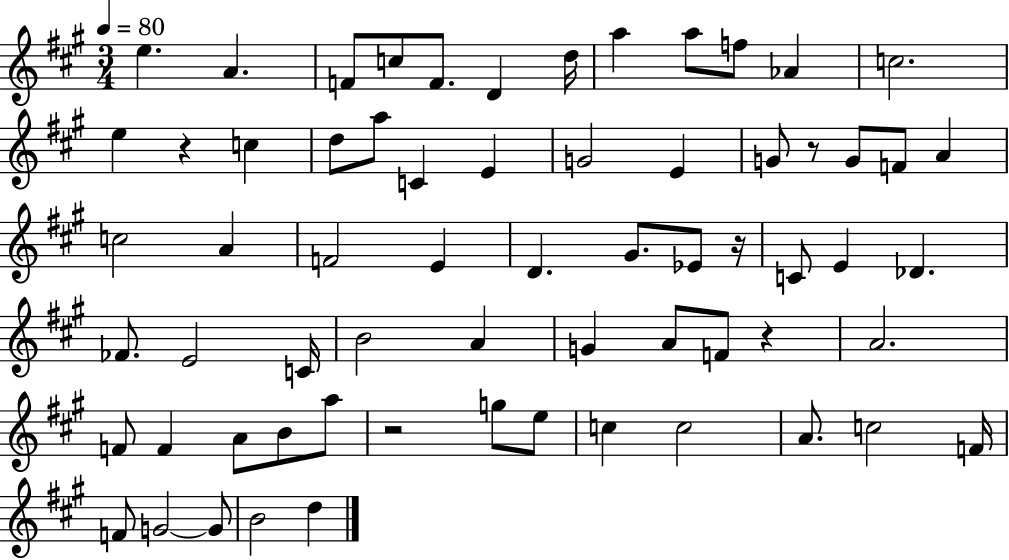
E5/q. A4/q. F4/e C5/e F4/e. D4/q D5/s A5/q A5/e F5/e Ab4/q C5/h. E5/q R/q C5/q D5/e A5/e C4/q E4/q G4/h E4/q G4/e R/e G4/e F4/e A4/q C5/h A4/q F4/h E4/q D4/q. G#4/e. Eb4/e R/s C4/e E4/q Db4/q. Fb4/e. E4/h C4/s B4/h A4/q G4/q A4/e F4/e R/q A4/h. F4/e F4/q A4/e B4/e A5/e R/h G5/e E5/e C5/q C5/h A4/e. C5/h F4/s F4/e G4/h G4/e B4/h D5/q